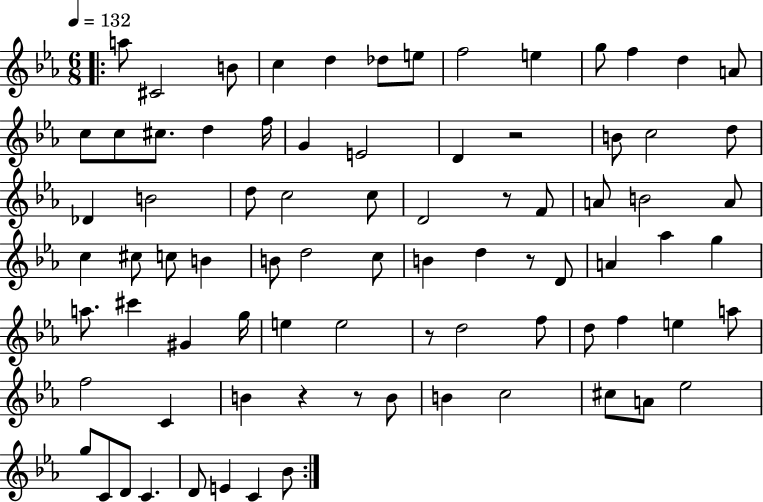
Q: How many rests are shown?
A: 6